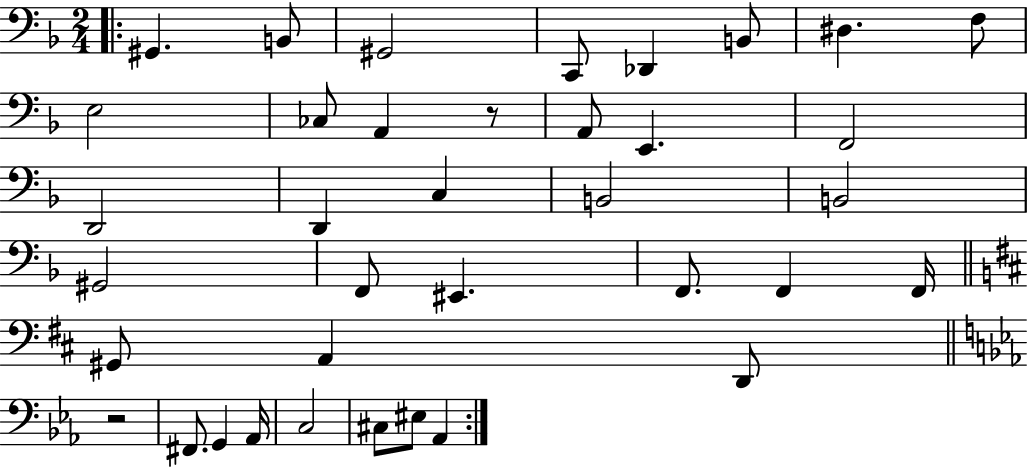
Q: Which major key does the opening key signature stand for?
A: F major